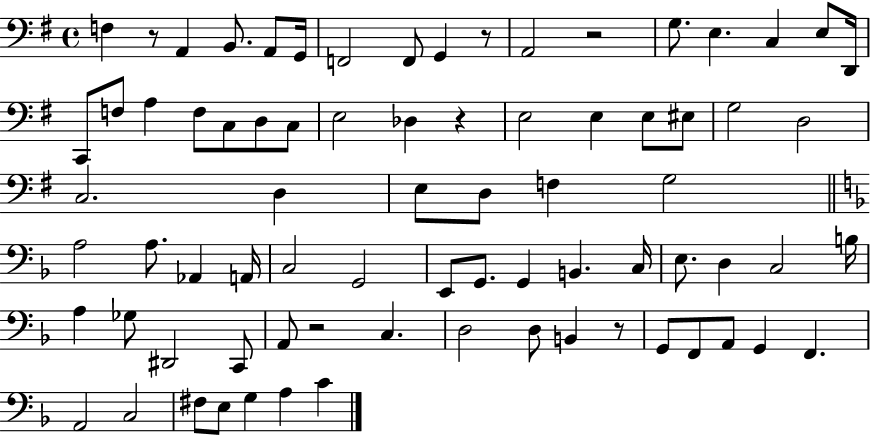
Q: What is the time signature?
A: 4/4